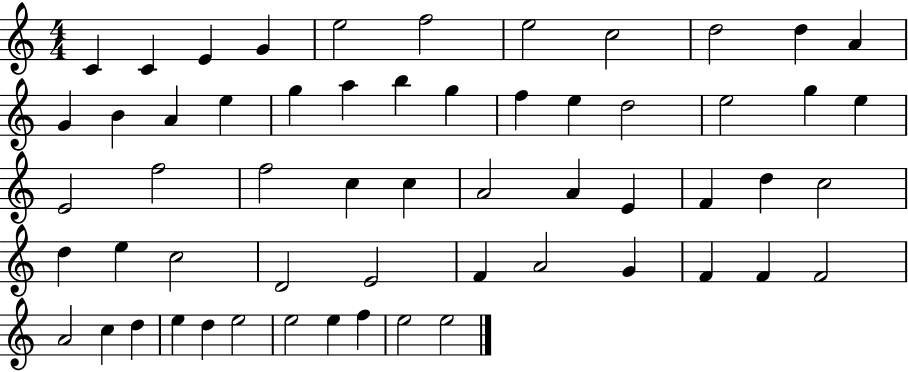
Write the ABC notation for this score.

X:1
T:
M:4/4
L:1/8
K:C
C2 C2 E2 G2 | e4 f4 | e4 c4 | d4 d2 A2 |
G2 B2 A2 e2 | g2 a2 b2 g2 | f2 e2 d4 | e4 g2 e2 |
E4 f4 | f4 c2 c2 | A4 A2 E2 | F2 d2 c4 |
d2 e2 c4 | D4 E4 | F2 A4 G2 | F2 F2 F4 |
A4 c2 d2 | e2 d2 e4 | e4 e2 f2 | e4 e4 |]